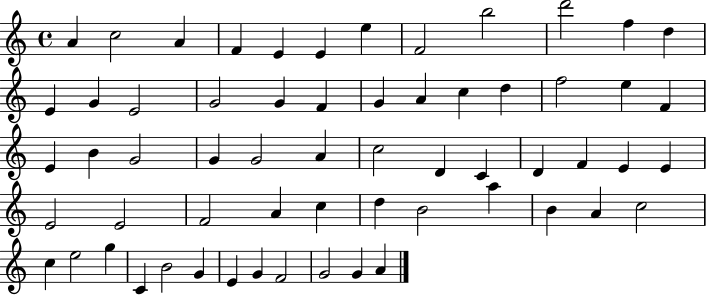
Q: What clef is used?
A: treble